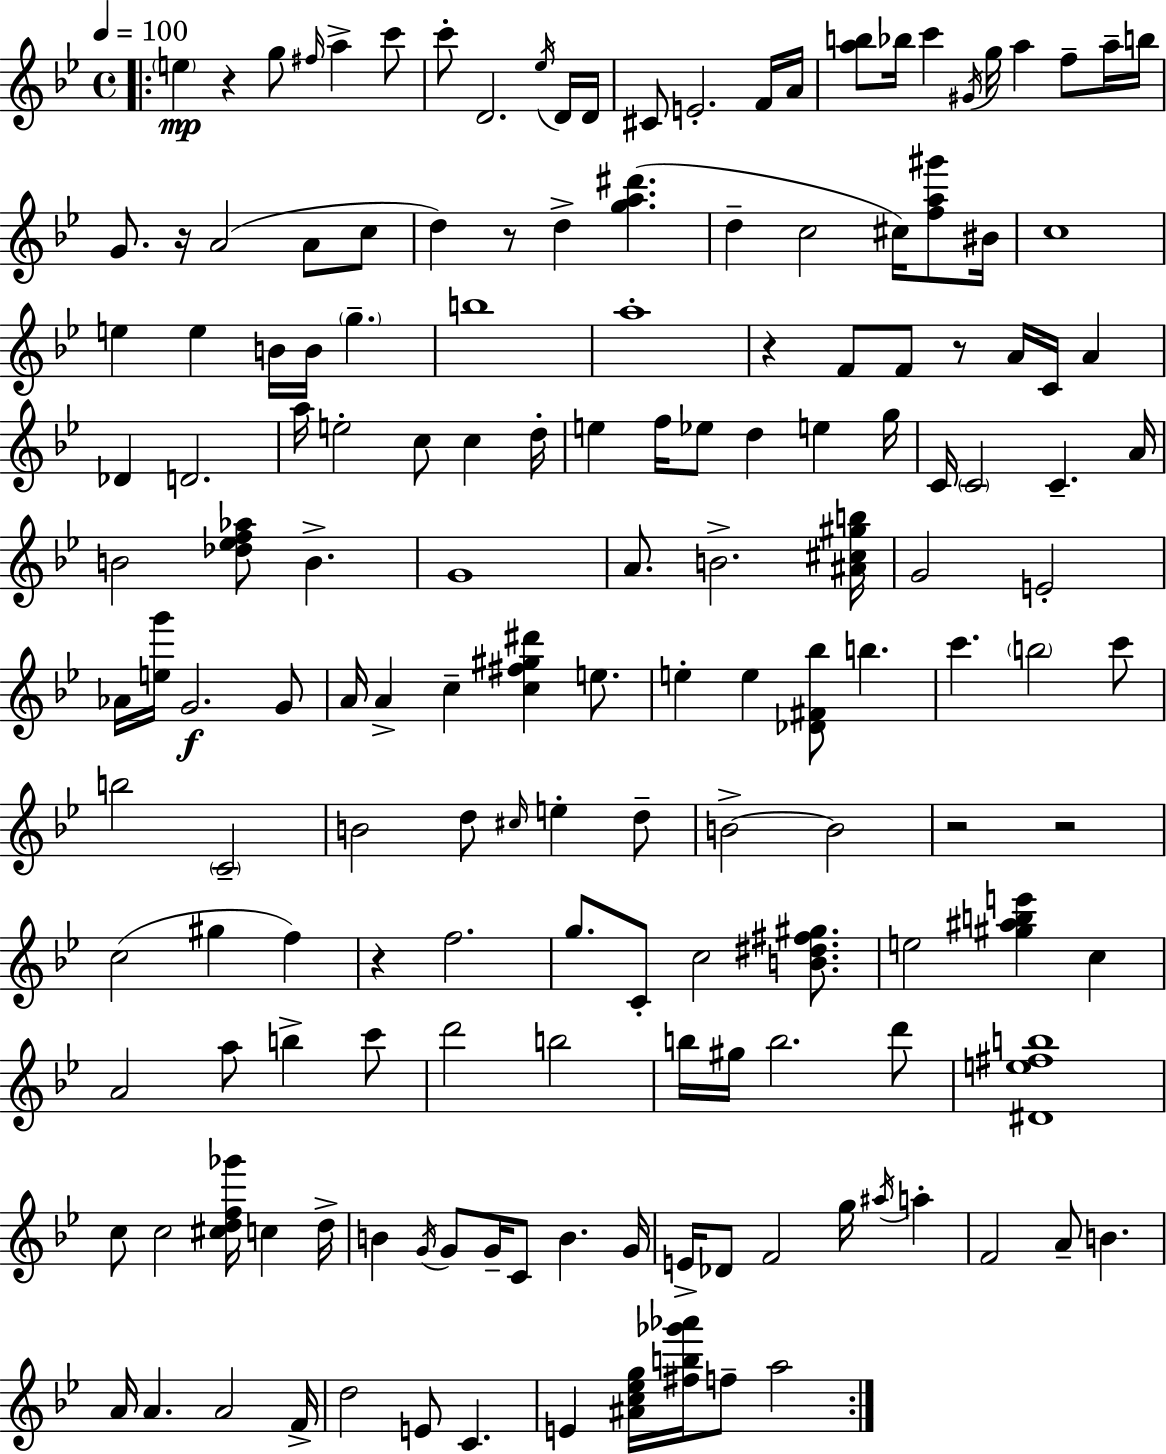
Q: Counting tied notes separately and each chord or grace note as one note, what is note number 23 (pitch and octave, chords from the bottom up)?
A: B5